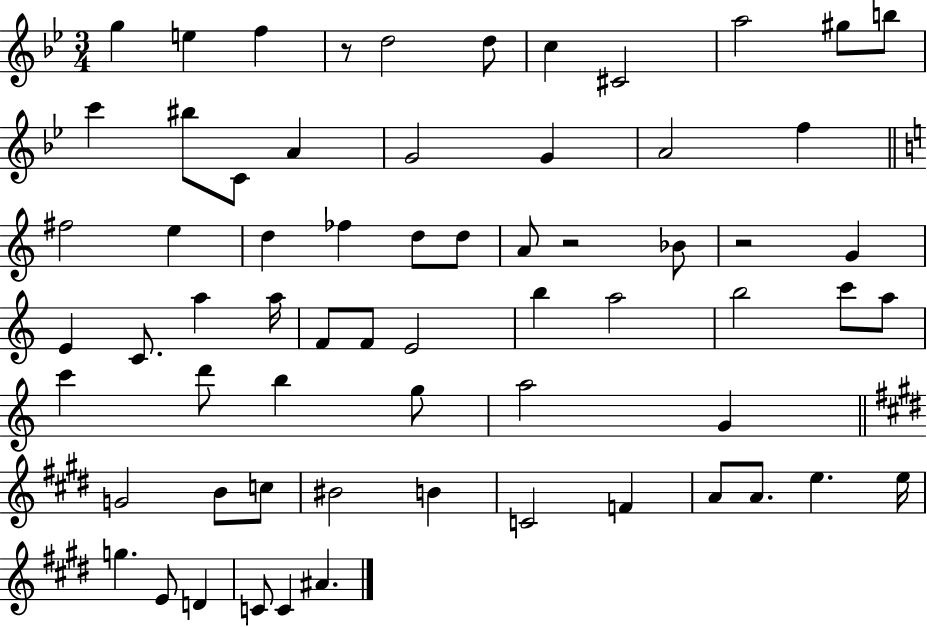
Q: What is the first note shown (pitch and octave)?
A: G5